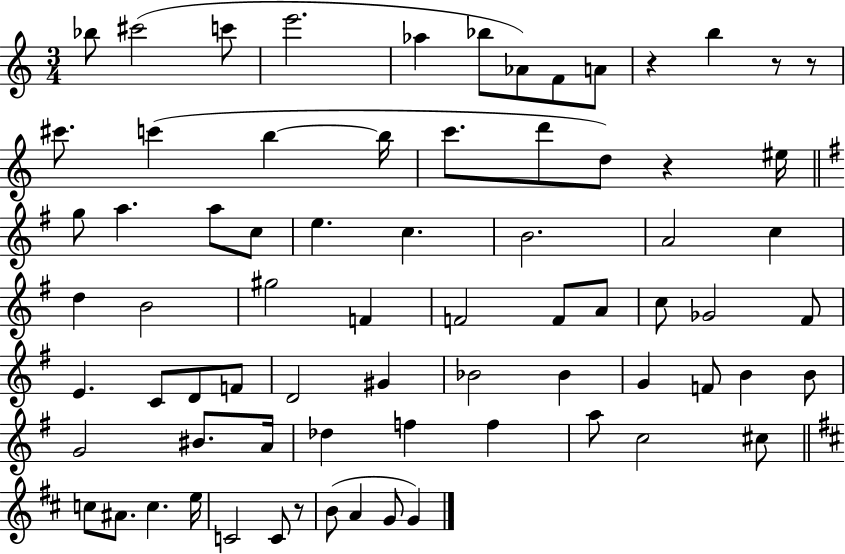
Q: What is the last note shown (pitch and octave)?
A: G4